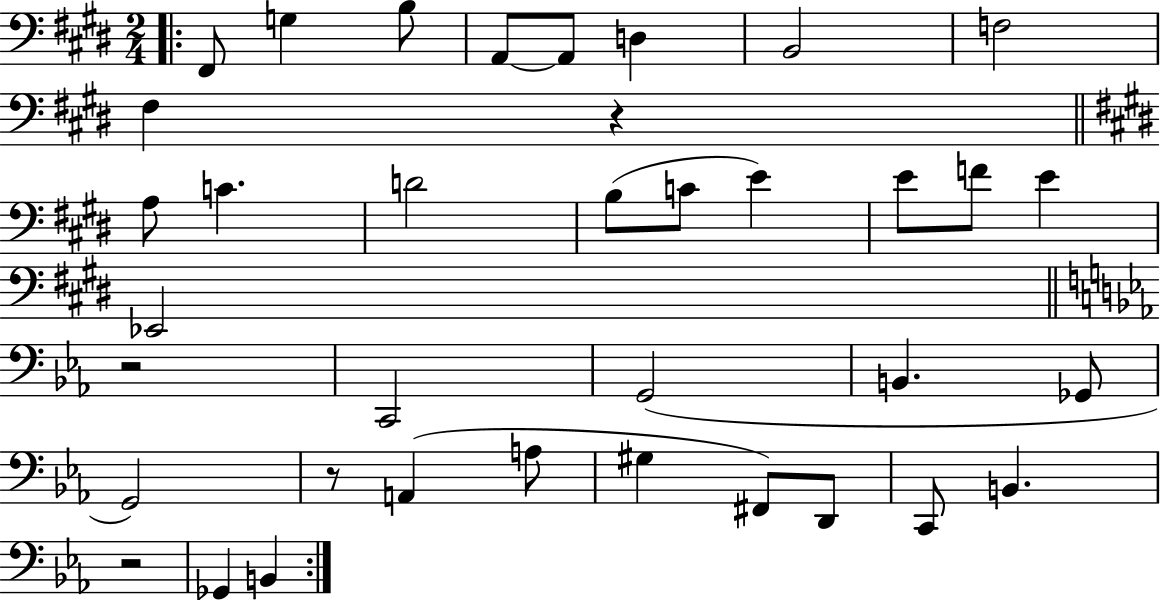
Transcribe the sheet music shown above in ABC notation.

X:1
T:
M:2/4
L:1/8
K:E clef=bass
|: F,, =G,2 B, | A,,- A,, =D,2 | B,,4 | =F,4 |
F,2 z2 ||
K:E clef=bass
A, =C3 | =D4 | (B, =C E2) | E =F E2 |
_E,,4 ||
K:Cm clef=bass
z4 | C,,4 | (G,,4 | =B,,3 _G,, |
G,,4) | z (=A,,2 =A, | ^G,2 ^F,,) D,, | C,, =B,,3 |
z4 | _G,,2 =B,,2 :|